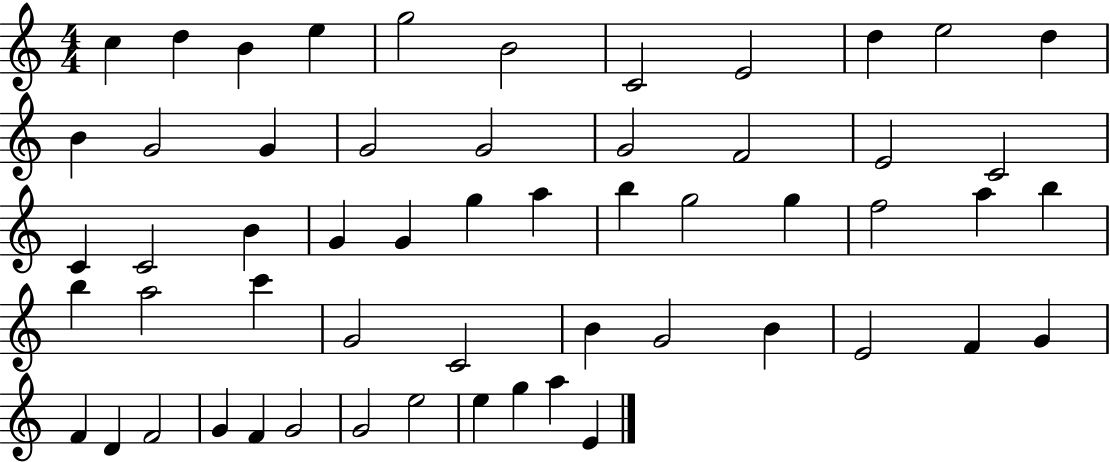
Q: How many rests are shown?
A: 0